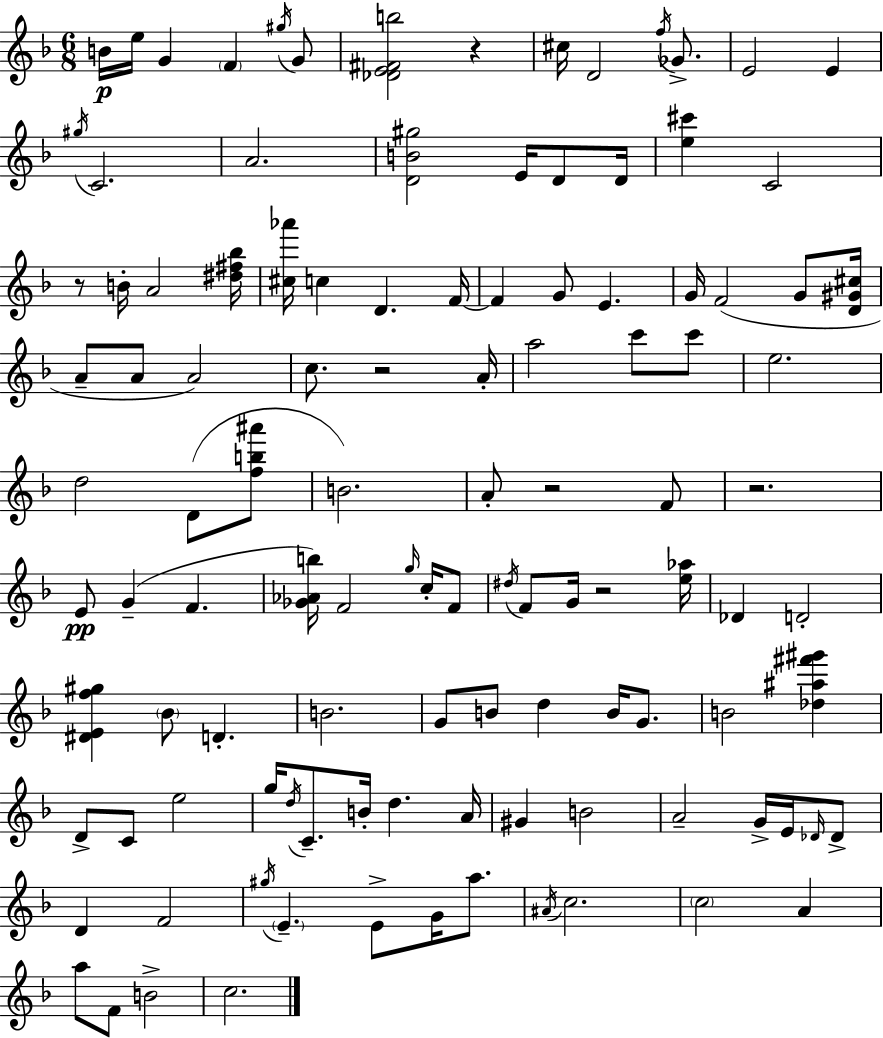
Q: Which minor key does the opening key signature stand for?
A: D minor